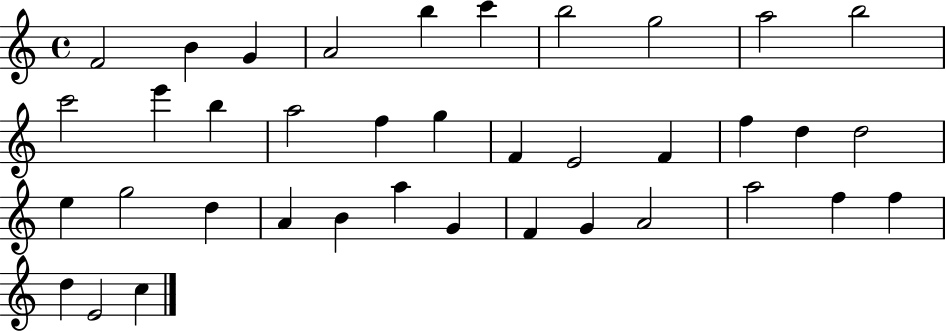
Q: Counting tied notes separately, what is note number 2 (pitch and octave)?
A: B4